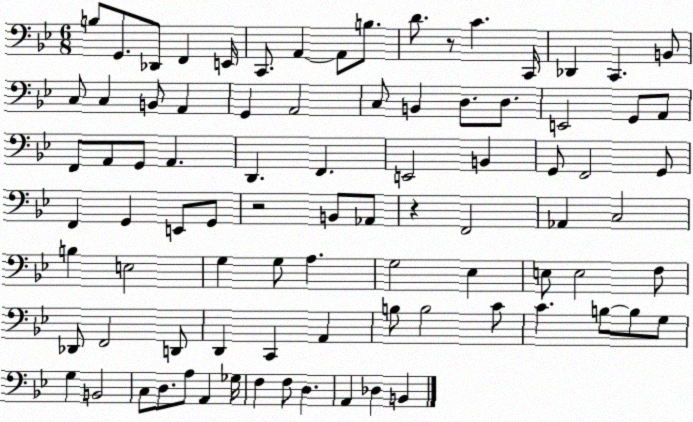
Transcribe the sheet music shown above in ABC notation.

X:1
T:
M:6/8
L:1/8
K:Bb clef=bass
=B, G,,3/2 _D,, F,,2 =E,,/2 | C,,3/2 A,,2- A,, =B,3/2 | D3/2 z C3 C,,/2 | _D,,2 C,,3 =B,, |
C, C,2 =B,, A,,2 | G,,2 A,,4 | C, =B,,2 D,3/2 D,3/2 | =E,,4 G,, A,, |
F,, A,, G,, A,,3 | D,,3 F,,3 | =E,,4 =B,,2 | G,, F,,4 G,, |
F,,2 G,,2 =E,, G,, | z4 =B,, _A,, | z2 F,,4 | _A,,2 C,4 |
=B,2 =E,4 | G,2 G, A,3 | G,4 E,2 | =E, =E,4 F, |
_D,, F,,4 =D,, | D,,2 C,,2 A,,2 | =B, =B,4 C | C3 =B,- =B, G, |
G,2 =B,,4 | C, D,3/2 A, A,,2 _G,/2 | F,2 F, D,3 | A,,2 _D,2 =B,,2 |]